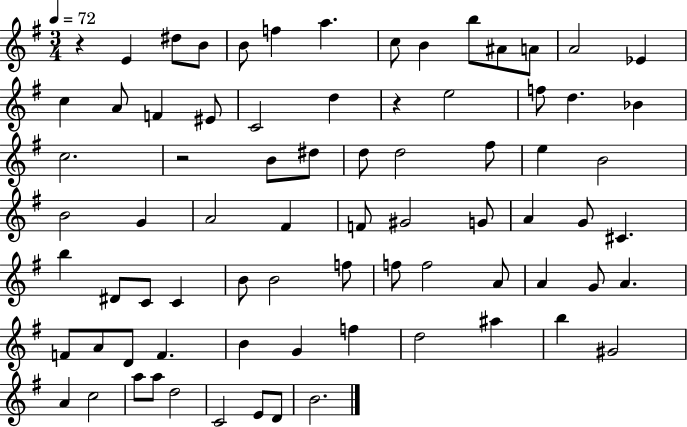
X:1
T:
M:3/4
L:1/8
Q:1/4=72
K:G
z2 E2 ^d B | B =f2 a3 | c B2 b ^A =A | A4 _E2 |
c2 A =F2 ^E | C4 d2 | z2 e4 | =f d3 _B2 |
c6 | z4 B ^d | d d4 f | e2 B4 |
B4 G2 | A4 F2 | =F ^G4 =G | A2 G ^C3 |
b2 ^D C C2 | B B4 =f | =f =f4 A | A2 G A3 |
=F A D =F3 | B2 G2 =f2 | d4 ^a2 | b2 ^G4 |
A2 c4 | a a d4 | C4 E D | B6 |]